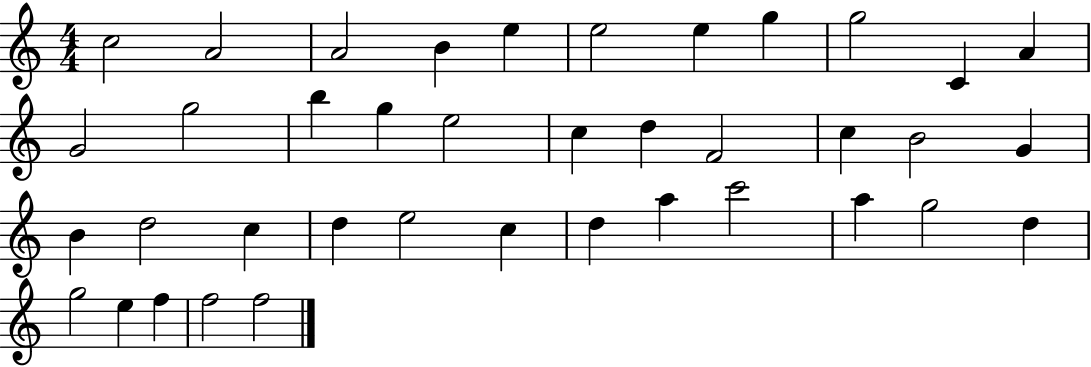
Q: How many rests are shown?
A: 0